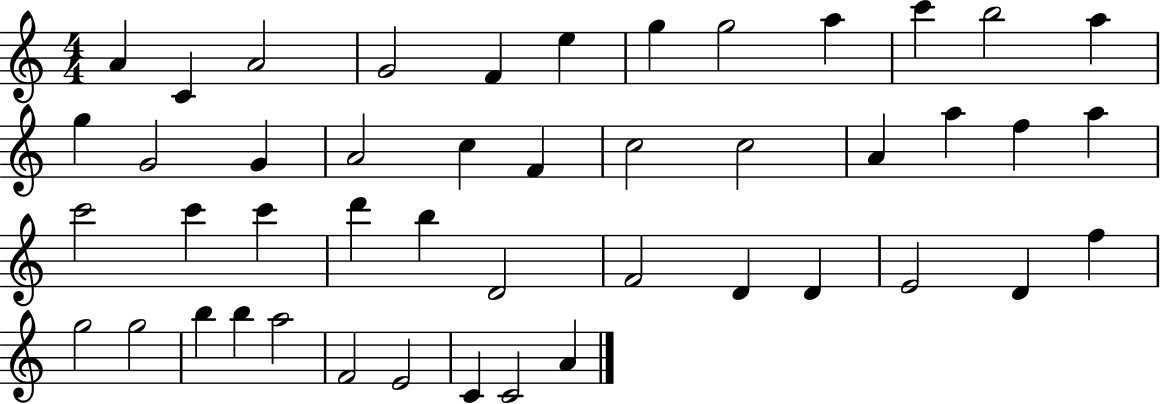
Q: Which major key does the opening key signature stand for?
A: C major